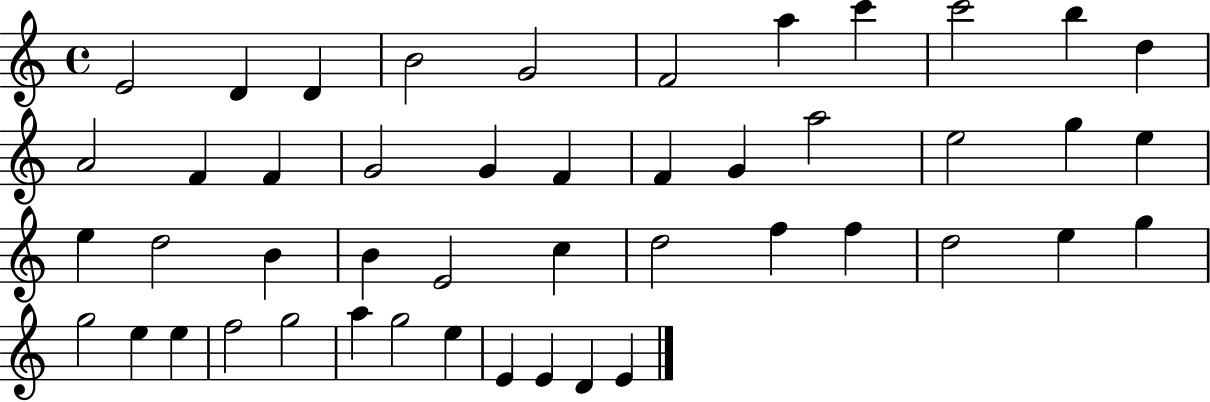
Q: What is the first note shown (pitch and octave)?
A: E4